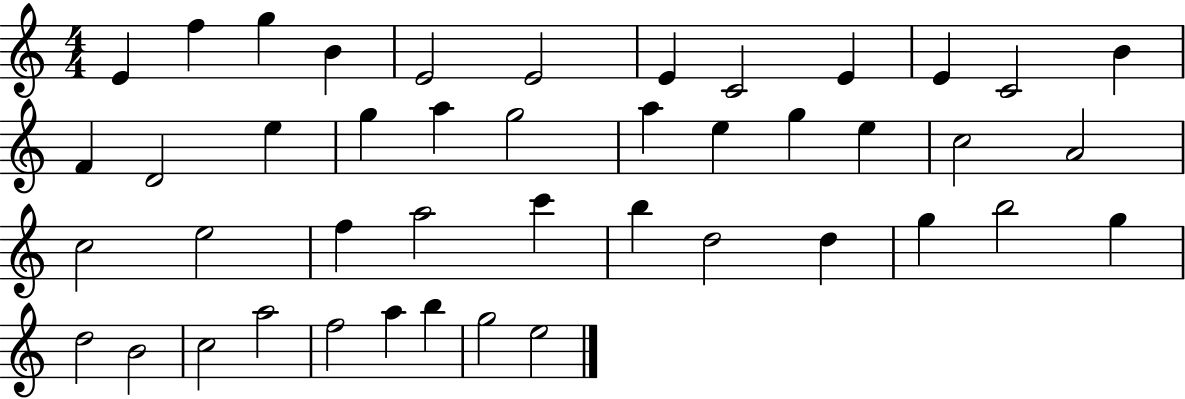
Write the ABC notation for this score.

X:1
T:
M:4/4
L:1/8
K:C
E2 f2 g2 B2 | E4 E4 | E2 C4 E2 | E2 C4 B2 |
F2 D4 e2 | g2 a2 g4 | a2 e2 g2 e2 | c4 A4 |
c4 e4 | f2 a4 c'2 | b2 d4 d2 | g2 b4 g2 |
d4 B4 | c4 a4 | f4 a2 b2 | g4 e4 |]